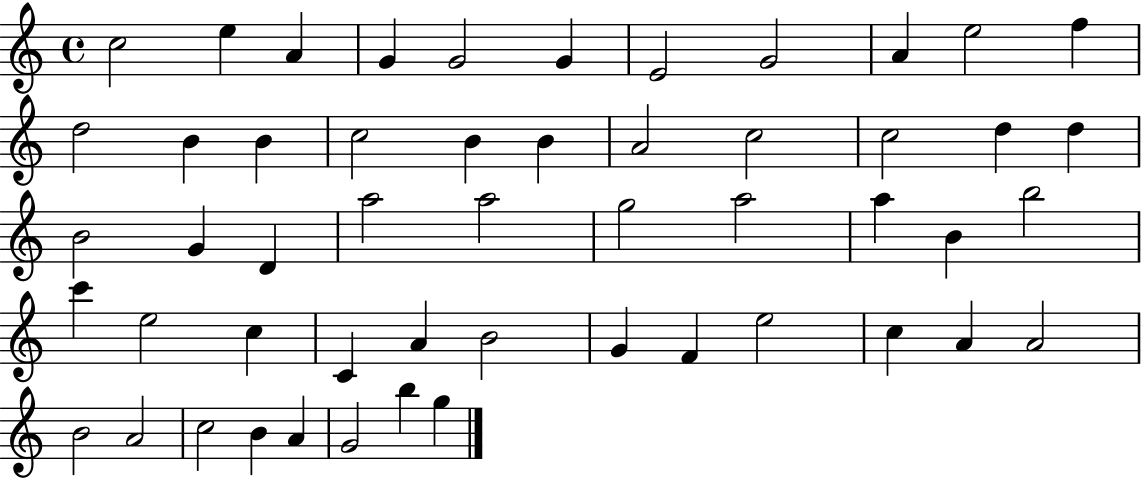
C5/h E5/q A4/q G4/q G4/h G4/q E4/h G4/h A4/q E5/h F5/q D5/h B4/q B4/q C5/h B4/q B4/q A4/h C5/h C5/h D5/q D5/q B4/h G4/q D4/q A5/h A5/h G5/h A5/h A5/q B4/q B5/h C6/q E5/h C5/q C4/q A4/q B4/h G4/q F4/q E5/h C5/q A4/q A4/h B4/h A4/h C5/h B4/q A4/q G4/h B5/q G5/q